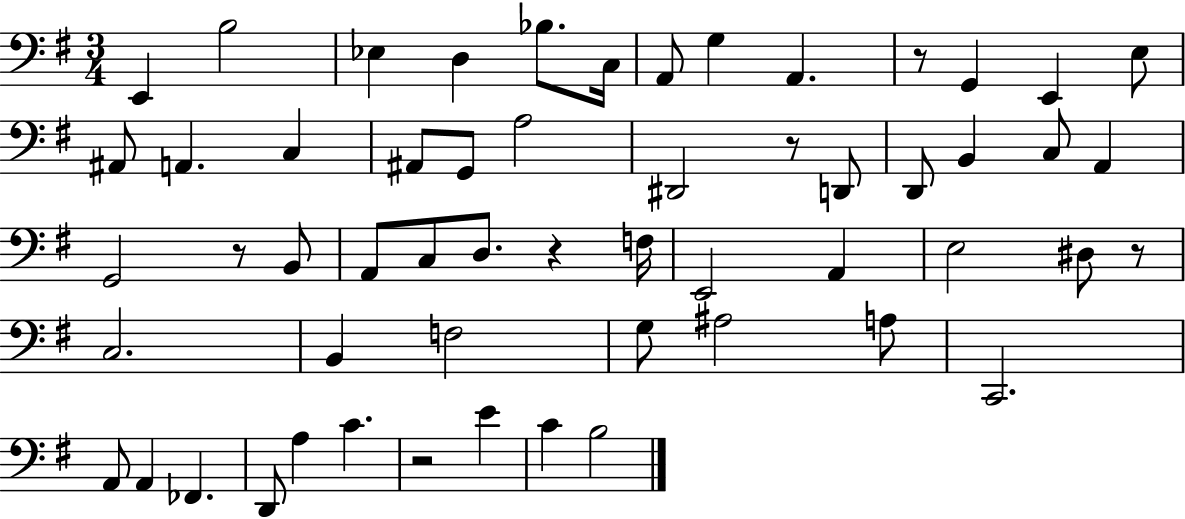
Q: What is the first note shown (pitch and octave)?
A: E2